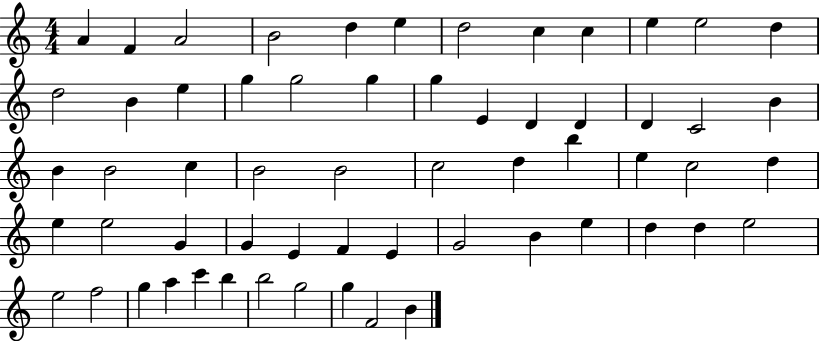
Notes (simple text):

A4/q F4/q A4/h B4/h D5/q E5/q D5/h C5/q C5/q E5/q E5/h D5/q D5/h B4/q E5/q G5/q G5/h G5/q G5/q E4/q D4/q D4/q D4/q C4/h B4/q B4/q B4/h C5/q B4/h B4/h C5/h D5/q B5/q E5/q C5/h D5/q E5/q E5/h G4/q G4/q E4/q F4/q E4/q G4/h B4/q E5/q D5/q D5/q E5/h E5/h F5/h G5/q A5/q C6/q B5/q B5/h G5/h G5/q F4/h B4/q